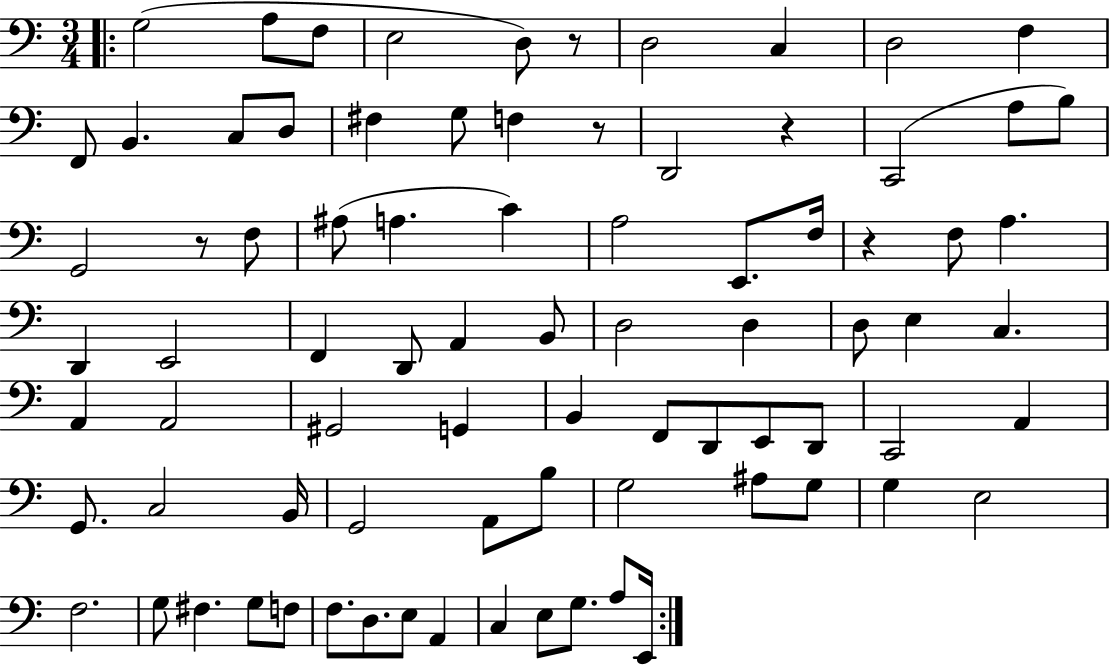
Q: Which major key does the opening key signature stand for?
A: C major